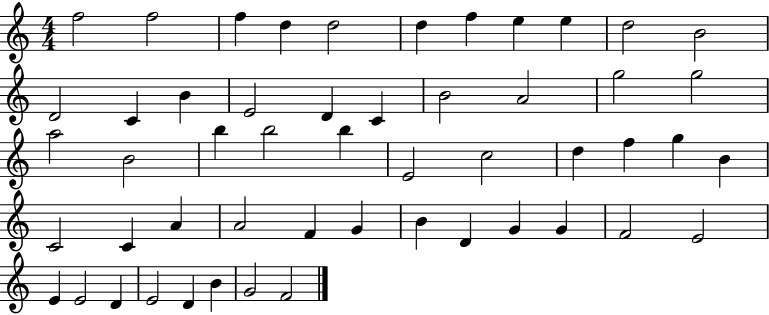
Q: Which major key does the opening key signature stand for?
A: C major